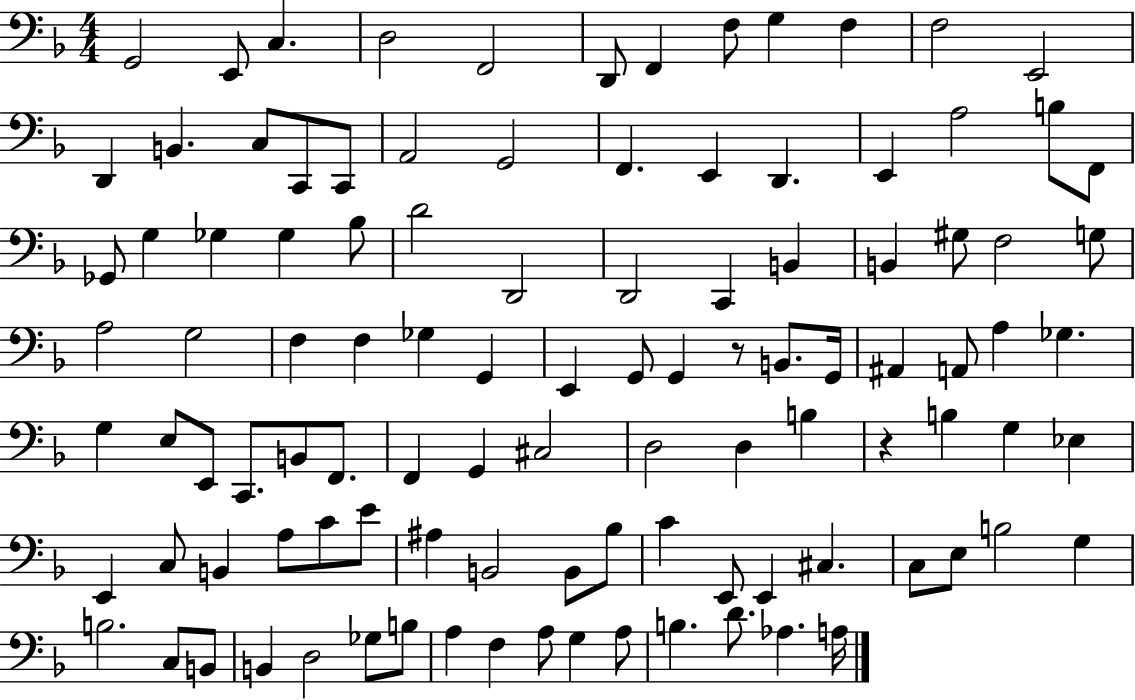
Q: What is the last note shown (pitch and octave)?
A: A3